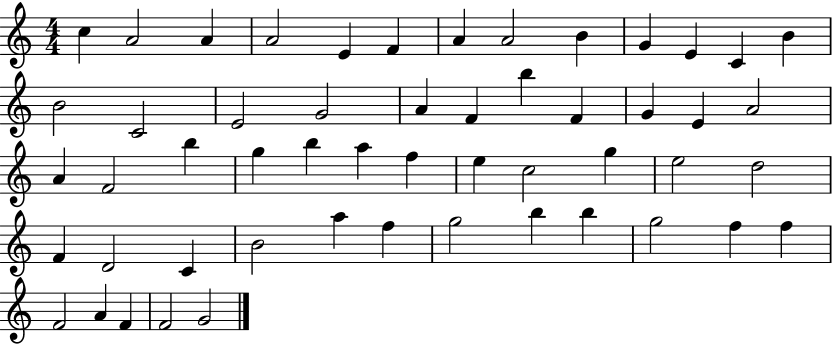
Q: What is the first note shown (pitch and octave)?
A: C5